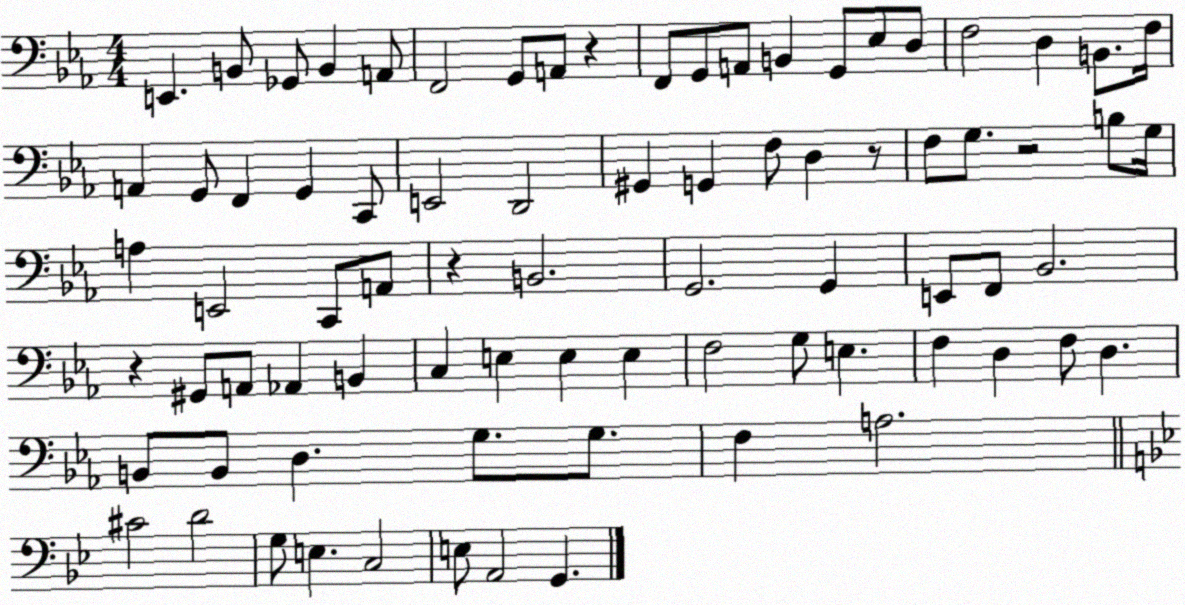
X:1
T:
M:4/4
L:1/8
K:Eb clef=bass
=E,,3 =B,, _G,, =B,,2 =A,, | F,,4 G,, =A,, z2 | F,, G,, =A,, =B,,2 G,, E, D, | F,4 D,2 =B,,3/2 F,/2 |
=A,,2 G,, F,,2 G,,2 C,, | =E,,4 D,,4 | ^G,,2 =G,,2 F, D,2 z | F, G,3/2 z4 =B, G,/2 |
=A,2 =E,,4 C,, =A,, | z2 =B,,6 | G,,6 G,,2 | =E,, F,, B,,6 |
z2 ^G,, =A,, _A,,2 =B,,2 | C,2 =E,2 =E,2 =E,2 | F,4 G, =E,3 | F,2 D,2 F, D,3 |
=B,, =B,, D,3 G,3/2 G,3/2 | F,2 =A,6 ||
K:Gm clef=bass
^C4 D4 | G, =E,3 C,4 | =E, A,,4 G,,3 |]